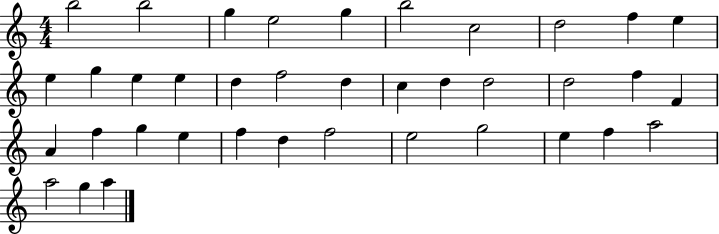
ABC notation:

X:1
T:
M:4/4
L:1/8
K:C
b4 b4 | g2 e4 g2 | b4 c4 | d4 f2 e2 |
e2 g2 e2 e2 | d2 f4 d2 | c2 d2 d4 | d4 f2 F2 |
A2 f2 g2 e2 | f2 d2 f4 | e4 g4 | e2 f2 a4 |
a4 g2 a2 |]